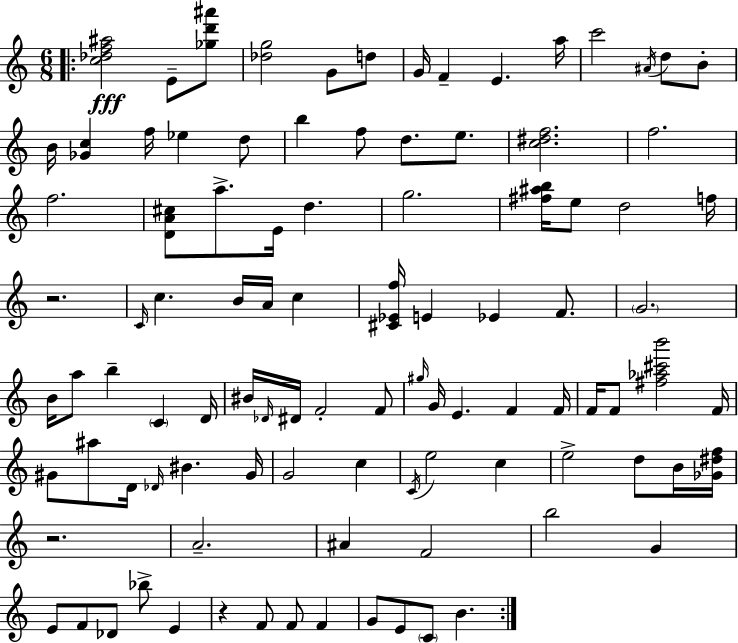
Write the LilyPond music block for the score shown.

{
  \clef treble
  \numericTimeSignature
  \time 6/8
  \key c \major
  \repeat volta 2 { \bar ".|:" <c'' des'' f'' ais''>2\fff e'8-- <ges'' d''' ais'''>8 | <des'' g''>2 g'8 d''8 | g'16 f'4-- e'4. a''16 | c'''2 \acciaccatura { ais'16 } d''8 b'8-. | \break b'16 <ges' c''>4 f''16 ees''4 d''8 | b''4 f''8 d''8. e''8. | <c'' dis'' f''>2. | f''2. | \break f''2. | <d' a' cis''>8 a''8.-> e'16 d''4. | g''2. | <fis'' ais'' b''>16 e''8 d''2 f''16 | \break r2. | \grace { c'16 } c''4. b'16 a'16 c''4 | <cis' ees' f''>16 e'4 ees'4 f'8. | \parenthesize g'2. | \break b'16 a''8 b''4-- \parenthesize c'4 d'16 | bis'16 \grace { des'16 } dis'16 f'2-. f'8 | \grace { gis''16 } g'16 e'4. f'4 f'16 | f'16 f'8 <fis'' aes'' cis''' b'''>2 f'16 | \break gis'8 ais''8 d'16 \grace { des'16 } bis'4. gis'16 | g'2 c''4 | \acciaccatura { c'16 } e''2 c''4 | e''2-> d''8 b'16 <ges' dis'' f''>16 | \break r2. | a'2.-- | ais'4 f'2 | b''2 g'4 | \break e'8 f'8 des'8 bes''8-> e'4 | r4 f'8 f'8 f'4 | g'8 e'8 \parenthesize c'8 b'4. | }
}